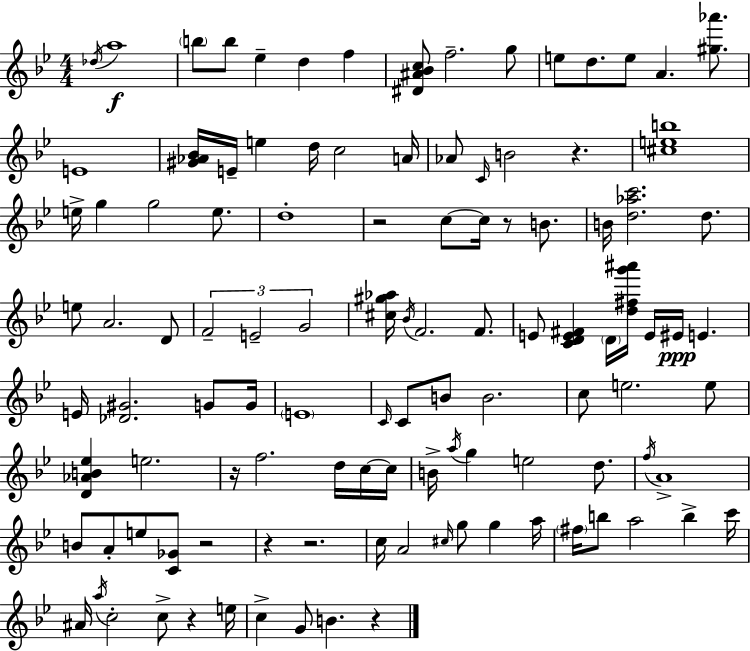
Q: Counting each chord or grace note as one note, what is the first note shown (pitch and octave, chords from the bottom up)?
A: Db5